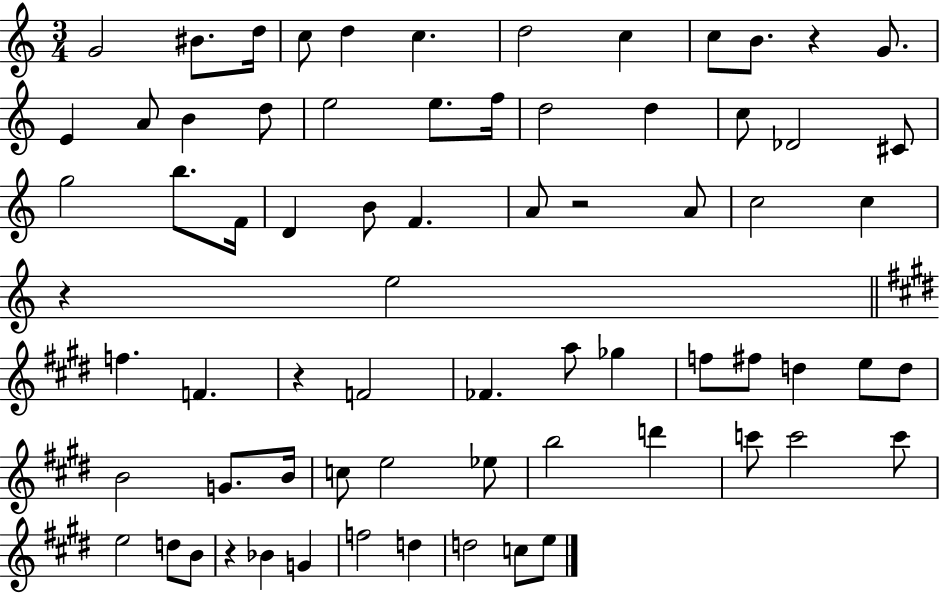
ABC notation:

X:1
T:
M:3/4
L:1/8
K:C
G4 ^B3/2 d/2 | c d2 c3 | d4 c2 | c B3/2 z2 G3/2 |
E2 A B2 d | e4 e3/2 f/2 | d4 d2 | c _D4 ^C |
g4 b3/2 F/2 | D2 B F3 | A z4 A | c4 c2 |
z2 e4 ||
K:E
=f3 =F3 | z2 =F4 | _F3 a _g2 | =f ^f =d2 e =d |
B4 =G3/2 B/2 | =c e4 _e | b4 =d'2 | =c' =c'4 =c' |
e4 =d B | z2 _B2 =G2 | =f4 =d2 | =d4 =c e |]